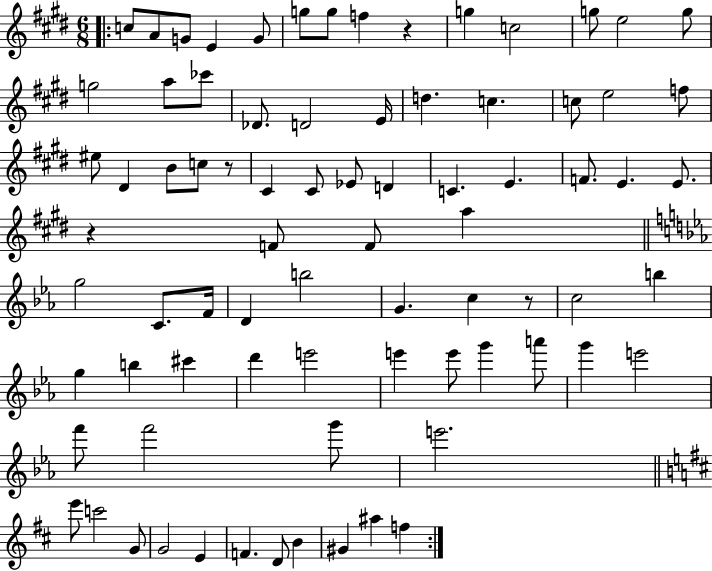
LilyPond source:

{
  \clef treble
  \numericTimeSignature
  \time 6/8
  \key e \major
  \repeat volta 2 { \bar ".|:" c''8 a'8 g'8 e'4 g'8 | g''8 g''8 f''4 r4 | g''4 c''2 | g''8 e''2 g''8 | \break g''2 a''8 ces'''8 | des'8. d'2 e'16 | d''4. c''4. | c''8 e''2 f''8 | \break eis''8 dis'4 b'8 c''8 r8 | cis'4 cis'8 ees'8 d'4 | c'4. e'4. | f'8. e'4. e'8. | \break r4 f'8 f'8 a''4 | \bar "||" \break \key c \minor g''2 c'8. f'16 | d'4 b''2 | g'4. c''4 r8 | c''2 b''4 | \break g''4 b''4 cis'''4 | d'''4 e'''2 | e'''4 e'''8 g'''4 a'''8 | g'''4 e'''2 | \break f'''8 f'''2 g'''8 | e'''2. | \bar "||" \break \key d \major e'''8 c'''2 g'8 | g'2 e'4 | f'4. d'8 b'4 | gis'4 ais''4 f''4 | \break }
}